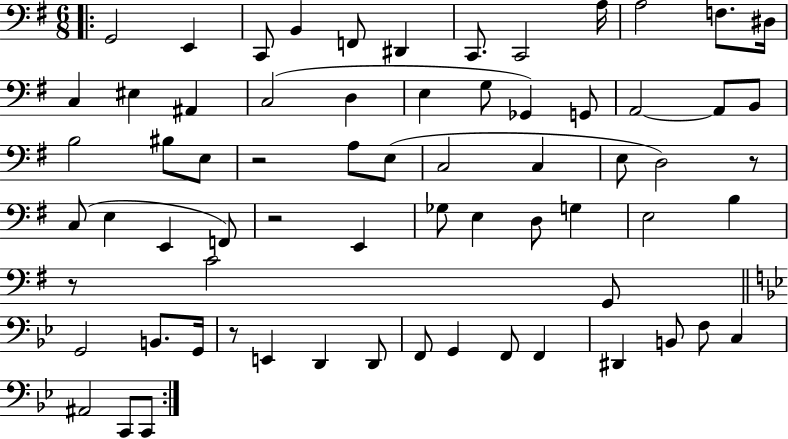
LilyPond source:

{
  \clef bass
  \numericTimeSignature
  \time 6/8
  \key g \major
  \repeat volta 2 { \bar ".|:" g,2 e,4 | c,8 b,4 f,8 dis,4 | c,8. c,2 a16 | a2 f8. dis16 | \break c4 eis4 ais,4 | c2( d4 | e4 g8 ges,4) g,8 | a,2~ a,8 b,8 | \break b2 bis8 e8 | r2 a8 e8( | c2 c4 | e8 d2) r8 | \break c8( e4 e,4 f,8) | r2 e,4 | ges8 e4 d8 g4 | e2 b4 | \break r8 c'2 g,8 | \bar "||" \break \key bes \major g,2 b,8. g,16 | r8 e,4 d,4 d,8 | f,8 g,4 f,8 f,4 | dis,4 b,8 f8 c4 | \break ais,2 c,8 c,8 | }
}